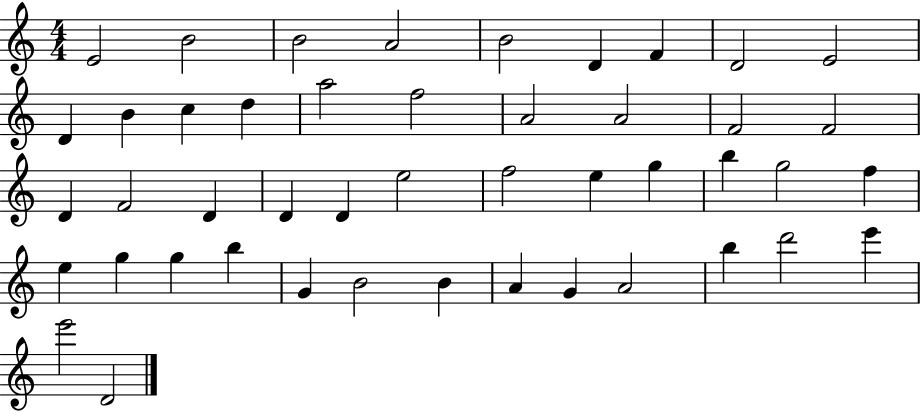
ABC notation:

X:1
T:
M:4/4
L:1/8
K:C
E4 B4 | B4 A4 | B4 D2 F2 | D4 E4 |
D2 B2 c2 d2 | a4 f4 | A4 A4 | F4 F4 |
D2 F4 D2 | D2 D2 e4 | f4 e2 g2 | b2 g4 f2 |
e2 g2 g2 b2 | G2 B4 B2 | A2 G2 A4 | b2 d'4 e'2 |
e'4 D4 |]